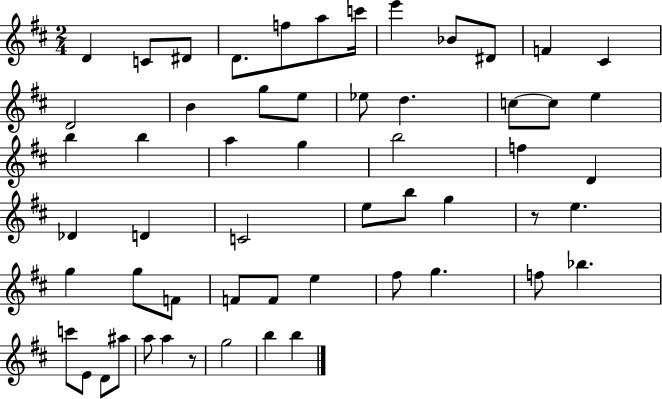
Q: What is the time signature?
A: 2/4